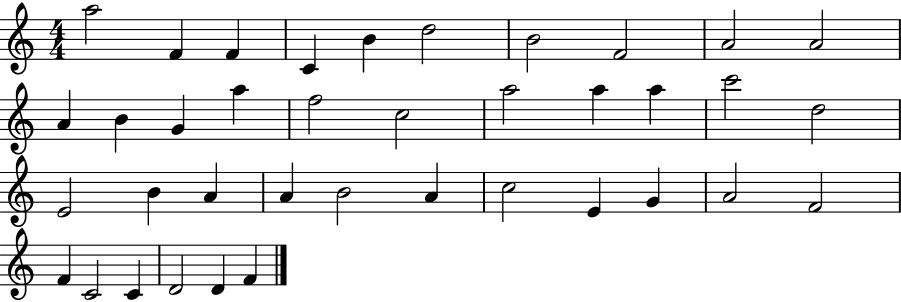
{
  \clef treble
  \numericTimeSignature
  \time 4/4
  \key c \major
  a''2 f'4 f'4 | c'4 b'4 d''2 | b'2 f'2 | a'2 a'2 | \break a'4 b'4 g'4 a''4 | f''2 c''2 | a''2 a''4 a''4 | c'''2 d''2 | \break e'2 b'4 a'4 | a'4 b'2 a'4 | c''2 e'4 g'4 | a'2 f'2 | \break f'4 c'2 c'4 | d'2 d'4 f'4 | \bar "|."
}